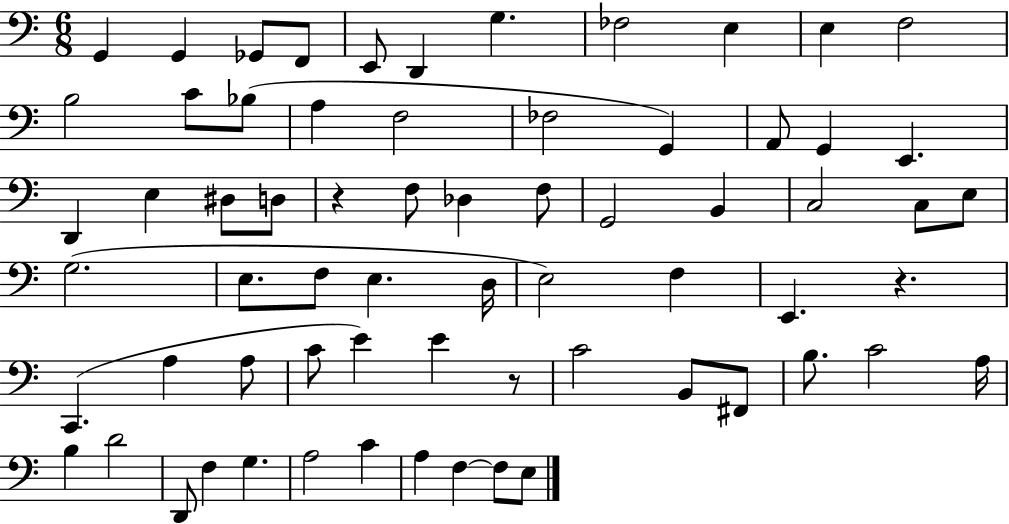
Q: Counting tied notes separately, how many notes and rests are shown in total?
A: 67